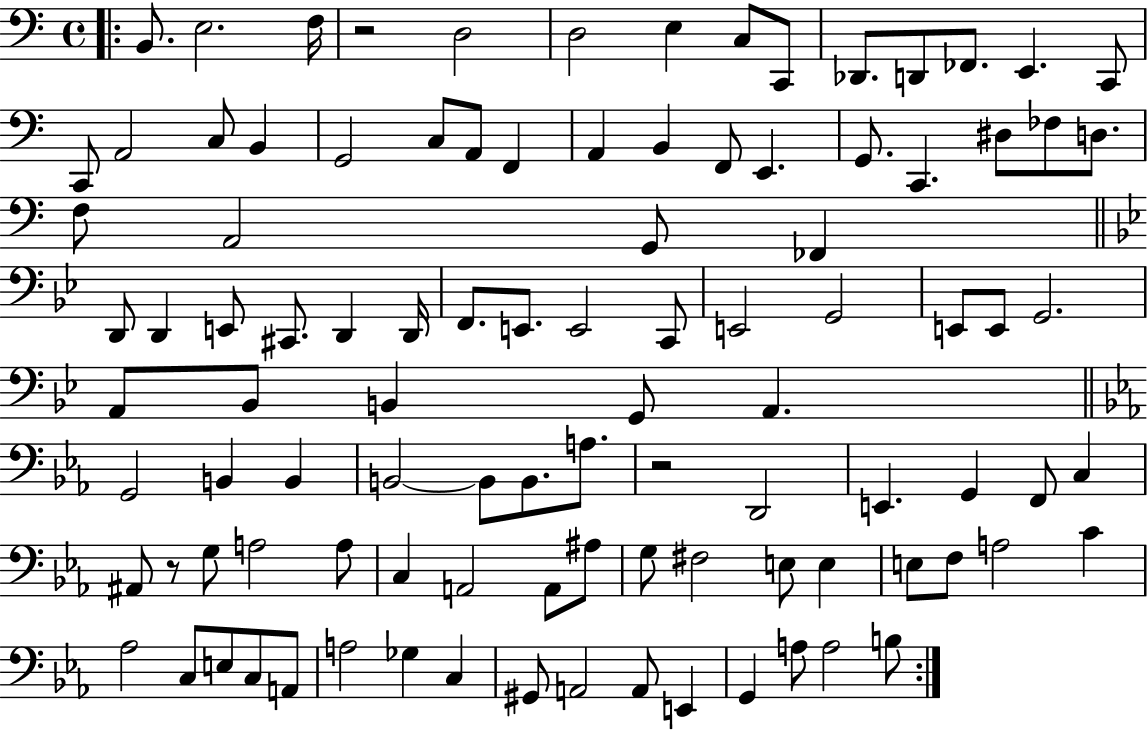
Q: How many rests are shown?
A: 3